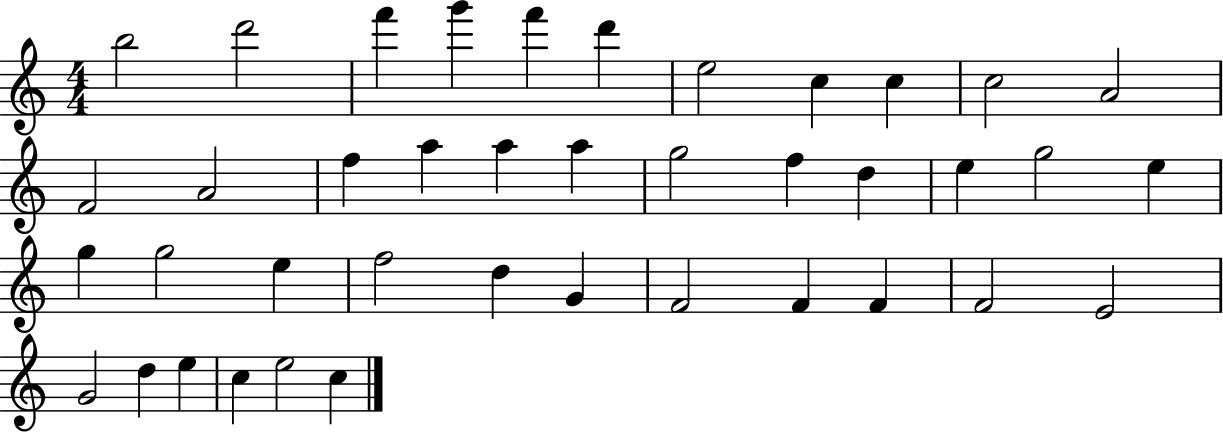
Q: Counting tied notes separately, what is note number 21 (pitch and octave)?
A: E5